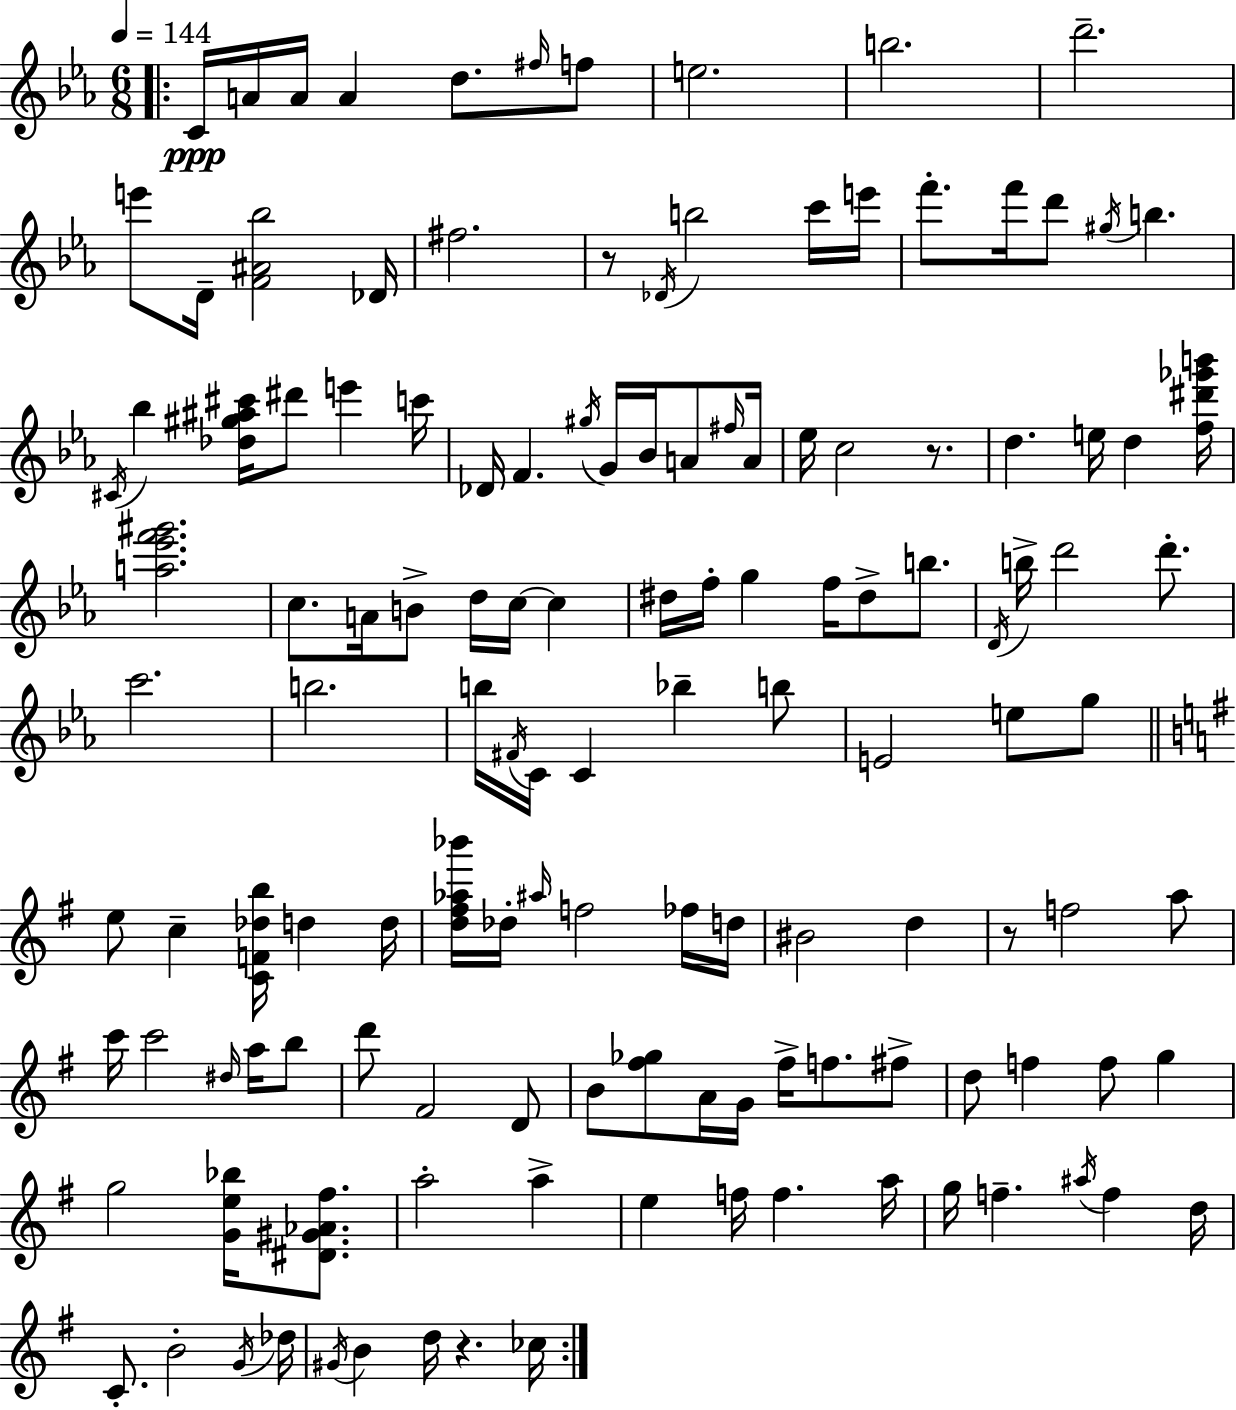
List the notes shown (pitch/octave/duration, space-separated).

C4/s A4/s A4/s A4/q D5/e. {F#5/s} F5/e E5/h. B5/h. D6/h. E6/e D4/s [F4,A#4,Bb5]/h Db4/s F#5/h. R/e {Db4/s} B5/h C6/s E6/s F6/e. F6/s D6/e {G#5/s} B5/q. {C#4/s} Bb5/q [Db5,G#5,A#5,C#6]/s D#6/e E6/q C6/s Db4/s F4/q. {G#5/s} G4/s Bb4/s A4/e {F#5/s} A4/s Eb5/s C5/h R/e. D5/q. E5/s D5/q [F5,D#6,Gb6,B6]/s [A5,Eb6,F6,G#6]/h. C5/e. A4/s B4/e D5/s C5/s C5/q D#5/s F5/s G5/q F5/s D#5/e B5/e. {D4/s} B5/s D6/h D6/e. C6/h. B5/h. B5/s {F#4/s} C4/s C4/q Bb5/q B5/e E4/h E5/e G5/e E5/e C5/q [C4,F4,Db5,B5]/s D5/q D5/s [D5,F#5,Ab5,Bb6]/s Db5/s {A#5/s} F5/h Fb5/s D5/s B#4/h D5/q R/e F5/h A5/e C6/s C6/h {D#5/s} A5/s B5/e D6/e F#4/h D4/e B4/e [F#5,Gb5]/e A4/s G4/s F#5/s F5/e. F#5/e D5/e F5/q F5/e G5/q G5/h [G4,E5,Bb5]/s [D#4,G#4,Ab4,F#5]/e. A5/h A5/q E5/q F5/s F5/q. A5/s G5/s F5/q. {A#5/s} F5/q D5/s C4/e. B4/h {G4/s} Db5/s {G#4/s} B4/q D5/s R/q. Cb5/s